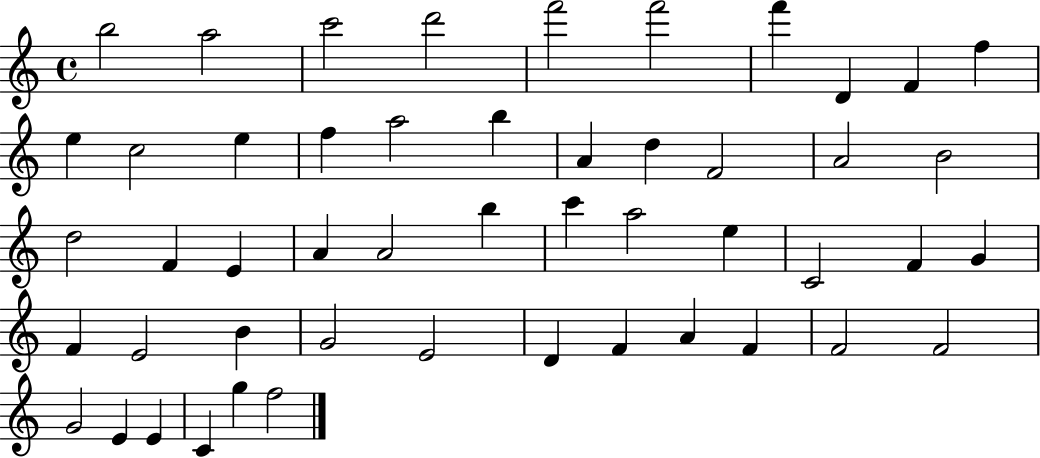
X:1
T:
M:C
L:1/8
K:C
b4 a4 | c'4 d'4 | f'4 f'4 | f'2 D2 F2 f2 |
e2 c4 e2 | f2 a4 b2 | A2 d2 F4 | A4 B4 |
d4 F2 E2 | A2 A4 b2 | c'2 a4 e2 | C4 F2 G2 |
F2 E4 B2 | G4 E4 | D2 F2 A2 F2 | F4 F4 |
G4 E2 E2 | C2 g2 f4 |]